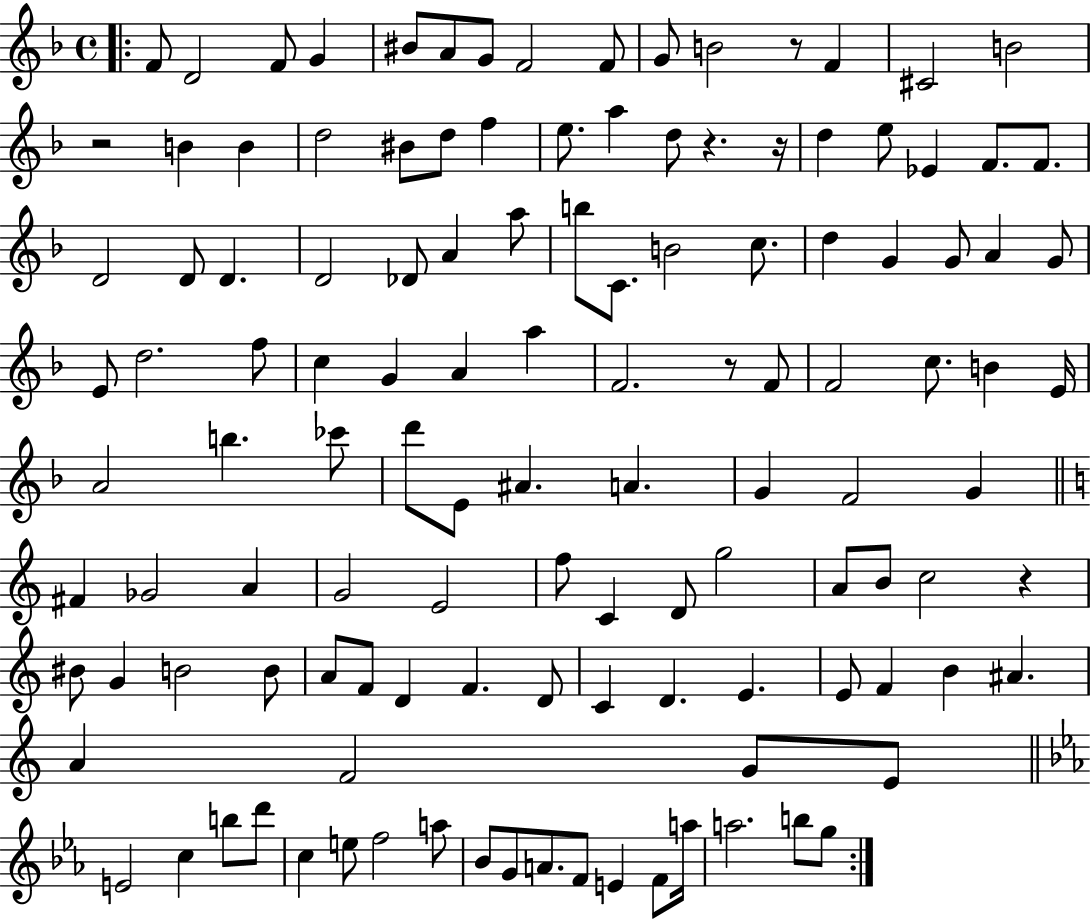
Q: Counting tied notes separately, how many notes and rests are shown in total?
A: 123